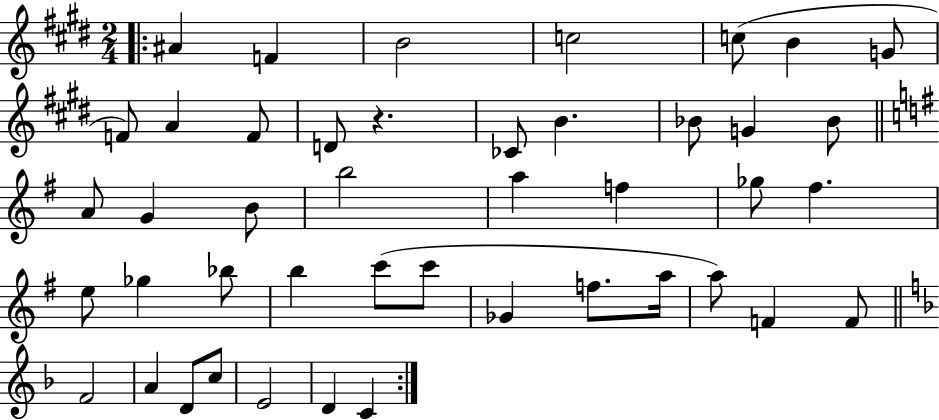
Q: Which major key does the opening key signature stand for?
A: E major